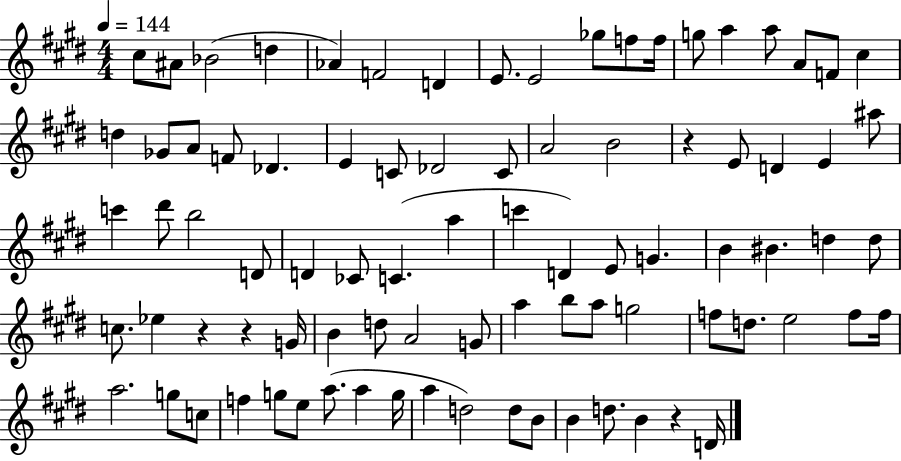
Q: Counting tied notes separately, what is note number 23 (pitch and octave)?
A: Db4